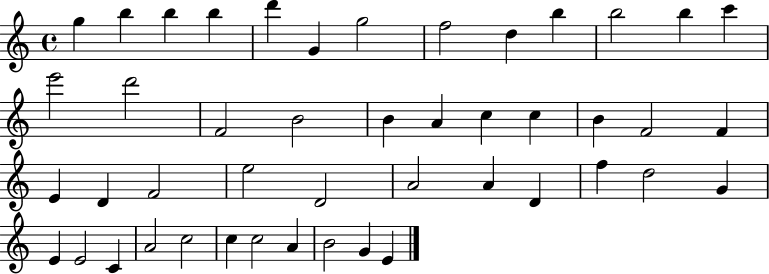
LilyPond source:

{
  \clef treble
  \time 4/4
  \defaultTimeSignature
  \key c \major
  g''4 b''4 b''4 b''4 | d'''4 g'4 g''2 | f''2 d''4 b''4 | b''2 b''4 c'''4 | \break e'''2 d'''2 | f'2 b'2 | b'4 a'4 c''4 c''4 | b'4 f'2 f'4 | \break e'4 d'4 f'2 | e''2 d'2 | a'2 a'4 d'4 | f''4 d''2 g'4 | \break e'4 e'2 c'4 | a'2 c''2 | c''4 c''2 a'4 | b'2 g'4 e'4 | \break \bar "|."
}